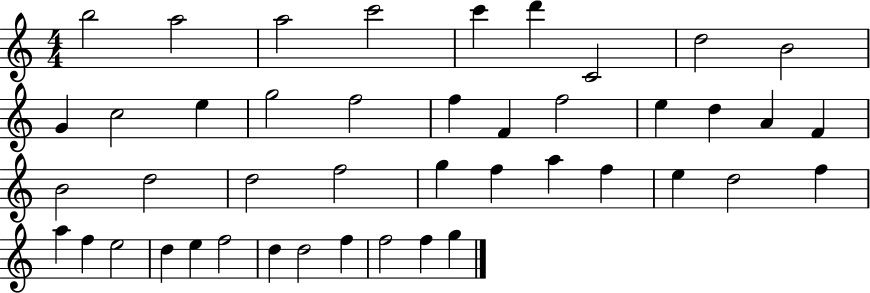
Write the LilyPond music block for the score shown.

{
  \clef treble
  \numericTimeSignature
  \time 4/4
  \key c \major
  b''2 a''2 | a''2 c'''2 | c'''4 d'''4 c'2 | d''2 b'2 | \break g'4 c''2 e''4 | g''2 f''2 | f''4 f'4 f''2 | e''4 d''4 a'4 f'4 | \break b'2 d''2 | d''2 f''2 | g''4 f''4 a''4 f''4 | e''4 d''2 f''4 | \break a''4 f''4 e''2 | d''4 e''4 f''2 | d''4 d''2 f''4 | f''2 f''4 g''4 | \break \bar "|."
}